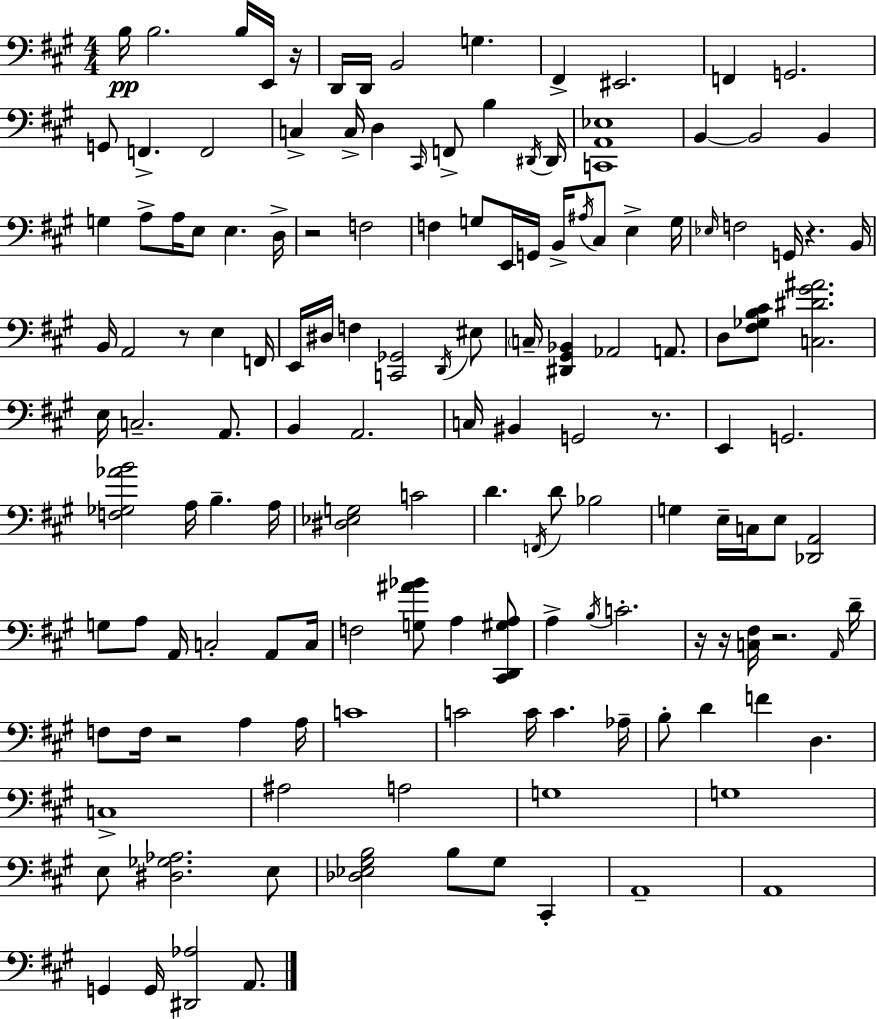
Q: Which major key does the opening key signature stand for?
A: A major